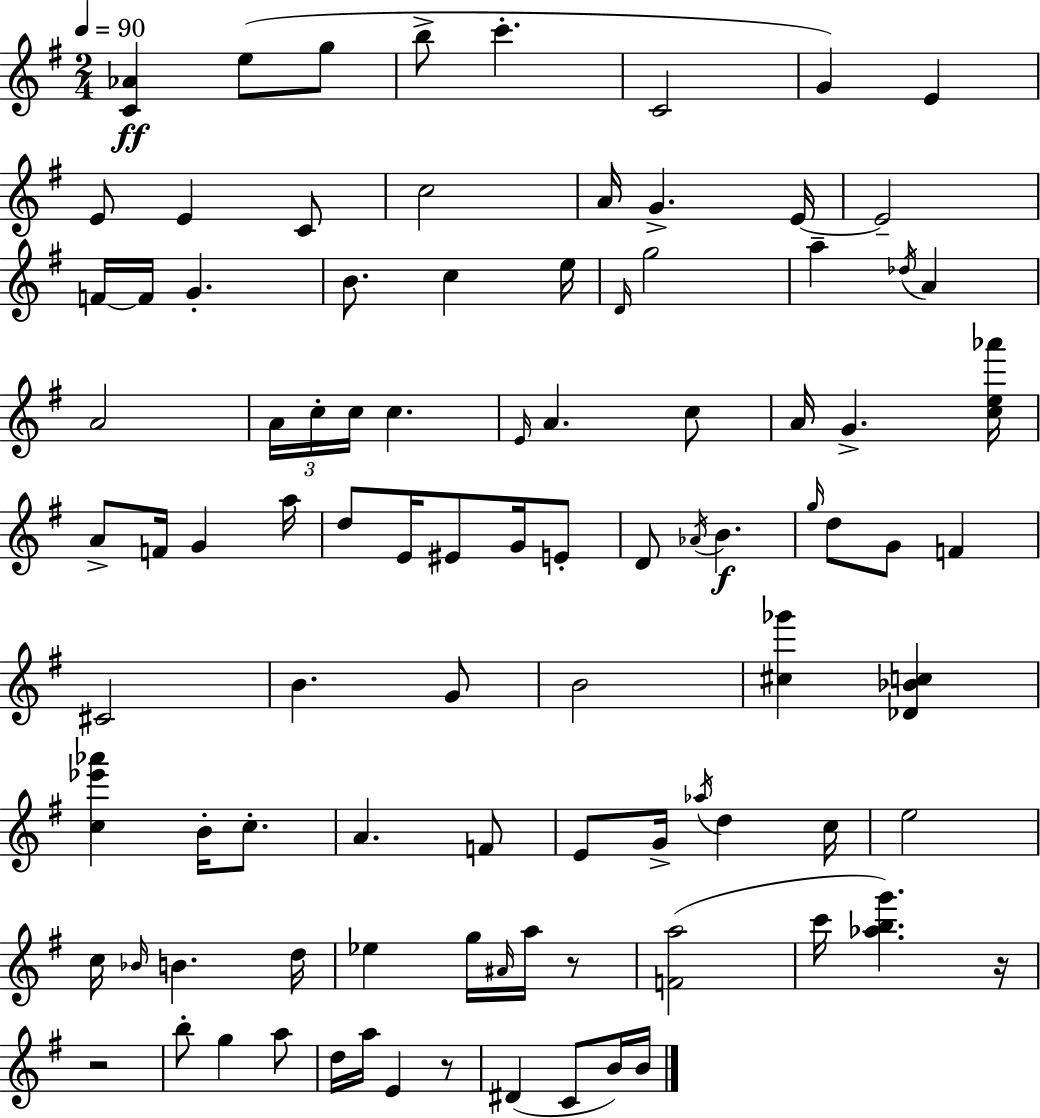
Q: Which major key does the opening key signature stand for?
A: G major